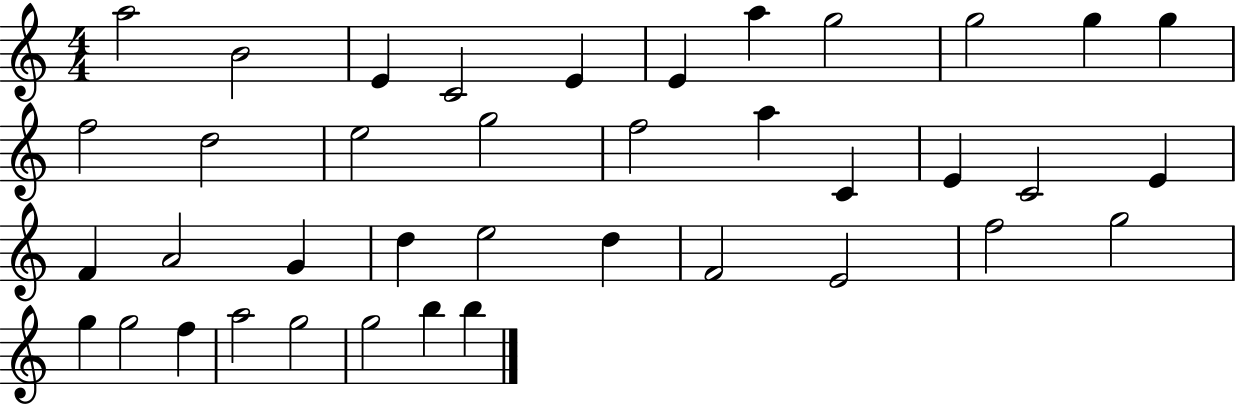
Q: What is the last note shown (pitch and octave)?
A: B5